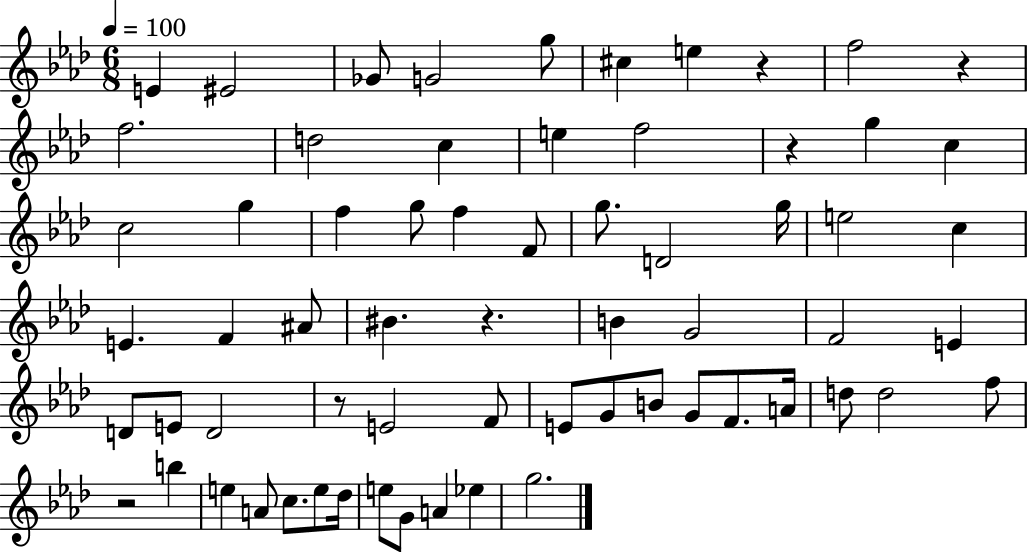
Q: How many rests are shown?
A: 6